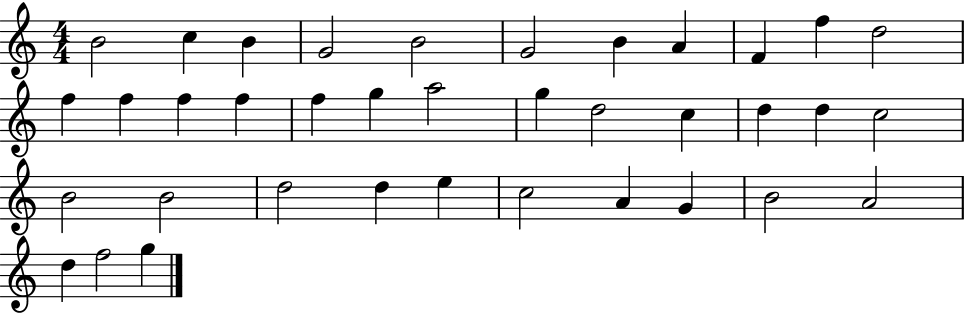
{
  \clef treble
  \numericTimeSignature
  \time 4/4
  \key c \major
  b'2 c''4 b'4 | g'2 b'2 | g'2 b'4 a'4 | f'4 f''4 d''2 | \break f''4 f''4 f''4 f''4 | f''4 g''4 a''2 | g''4 d''2 c''4 | d''4 d''4 c''2 | \break b'2 b'2 | d''2 d''4 e''4 | c''2 a'4 g'4 | b'2 a'2 | \break d''4 f''2 g''4 | \bar "|."
}